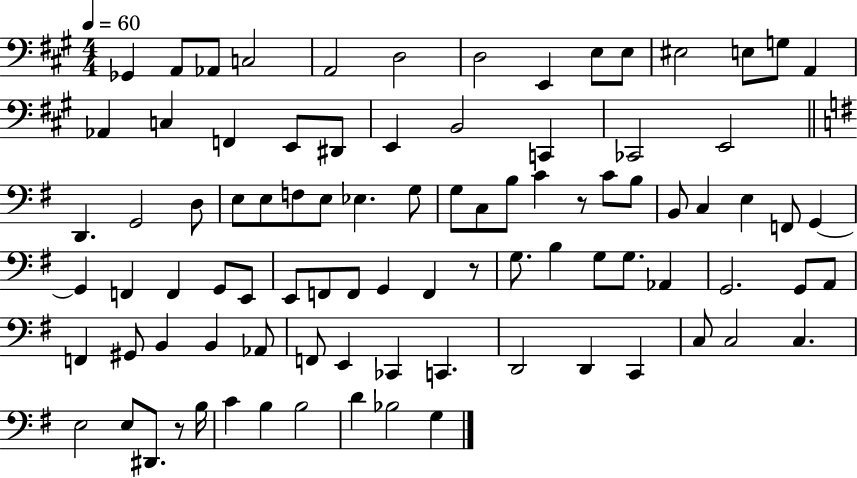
X:1
T:
M:4/4
L:1/8
Q:1/4=60
K:A clef=bass
_G,,2 A,, _A,, =C,4 | A,,4 D,4 | D,4 E,,2 E, E, | ^E,4 =E, =G, A,,2 |
_A,,2 =C,2 =F,,2 E,, ^D,, | E,,2 B,,4 =C,,2 | _C,,4 E,,4 ||
K:G clef=bass
D,,3 G,,4 D, | E, E, =F, E, _E,3 G, | G, C, B, C2 z C B, | B,, C,2 E,2 =F,, G,,2- |
G,,2 =F,,2 =F,,2 G,, E,, | E,, =F,, =F,, G,,2 =F,,2 z | G,3/2 B,2 G, G,3/2 _A,,2 | G,,6 G,, A,, |
=F,,2 ^G,, B,,2 B,,2 _A,, | =F,, E,,2 _C,,2 =C,,3 | D,,4 D,,2 C,,2 | C, C,4 C,3 |
E,4 E, ^D,,3/2 z B,/2 | C2 B,2 B,4 | D2 _B,4 G,2 |]